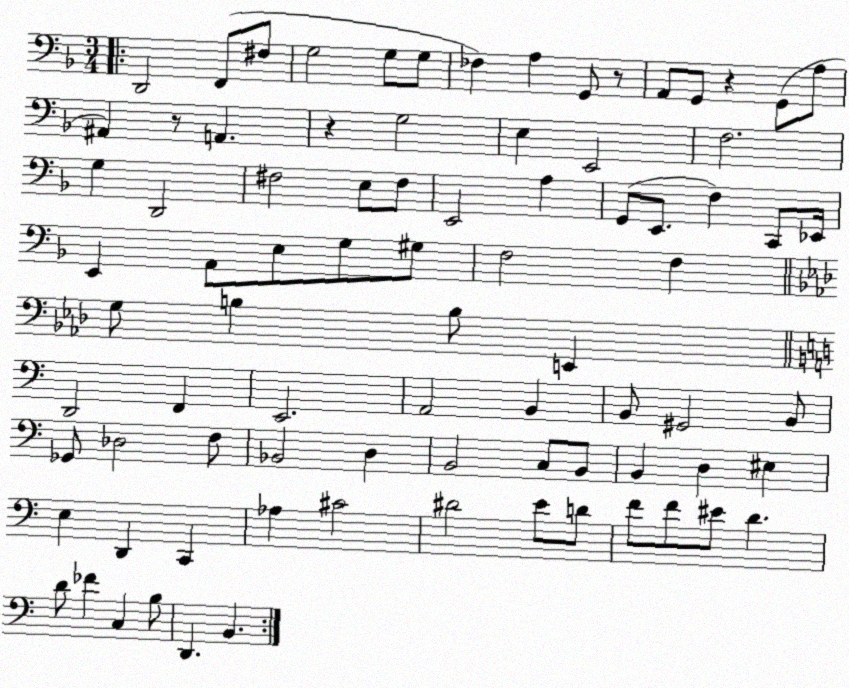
X:1
T:
M:3/4
L:1/8
K:F clef=bass
|: D,,4 (F,, ^F, | G,4 G, G, | _F,2) A,2 G,, z | A,, G,, z2 (G,, A, |
^A,,2) z =A,,3 | z2 G,4 | E,2 E,,4 | F,6 |
G,2 D,,4 | ^F,4 E, ^F, | E,,4 A,2 | (G,, E,,3/2 F,2) C,, _E,,/2 |
E,,2 A,, E, G, ^G, | F,4 F,2 ||
K:Fm clef=bass
G, =B,2 =B, =E,,2 ||
K:C clef=bass
D,,4 F,,2 | E,,6 | A,,4 B,,2 | B,, ^G,,4 B,, |
_G,, _D,4 F, | _B,,4 D,2 | B,,4 C, B,, | B,,2 D,2 ^E,2 |
E,2 D,,2 C,,2 | _A,2 ^C4 | ^D4 E =D | F F ^E D3 |
D _F2 C,2 B, | D,,3 B,,3 :|